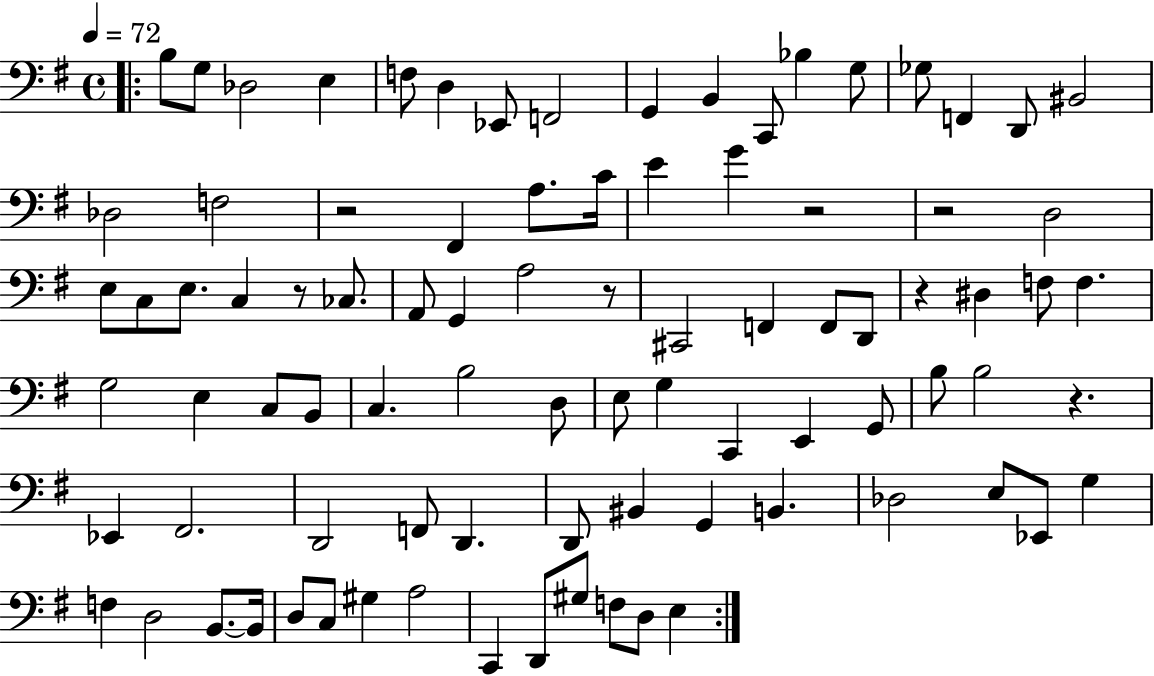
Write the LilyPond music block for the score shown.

{
  \clef bass
  \time 4/4
  \defaultTimeSignature
  \key g \major
  \tempo 4 = 72
  \repeat volta 2 { \bar ".|:" b8 g8 des2 e4 | f8 d4 ees,8 f,2 | g,4 b,4 c,8 bes4 g8 | ges8 f,4 d,8 bis,2 | \break des2 f2 | r2 fis,4 a8. c'16 | e'4 g'4 r2 | r2 d2 | \break e8 c8 e8. c4 r8 ces8. | a,8 g,4 a2 r8 | cis,2 f,4 f,8 d,8 | r4 dis4 f8 f4. | \break g2 e4 c8 b,8 | c4. b2 d8 | e8 g4 c,4 e,4 g,8 | b8 b2 r4. | \break ees,4 fis,2. | d,2 f,8 d,4. | d,8 bis,4 g,4 b,4. | des2 e8 ees,8 g4 | \break f4 d2 b,8.~ b,16 | d8 c8 gis4 a2 | c,4 d,8 gis8 f8 d8 e4 | }
}